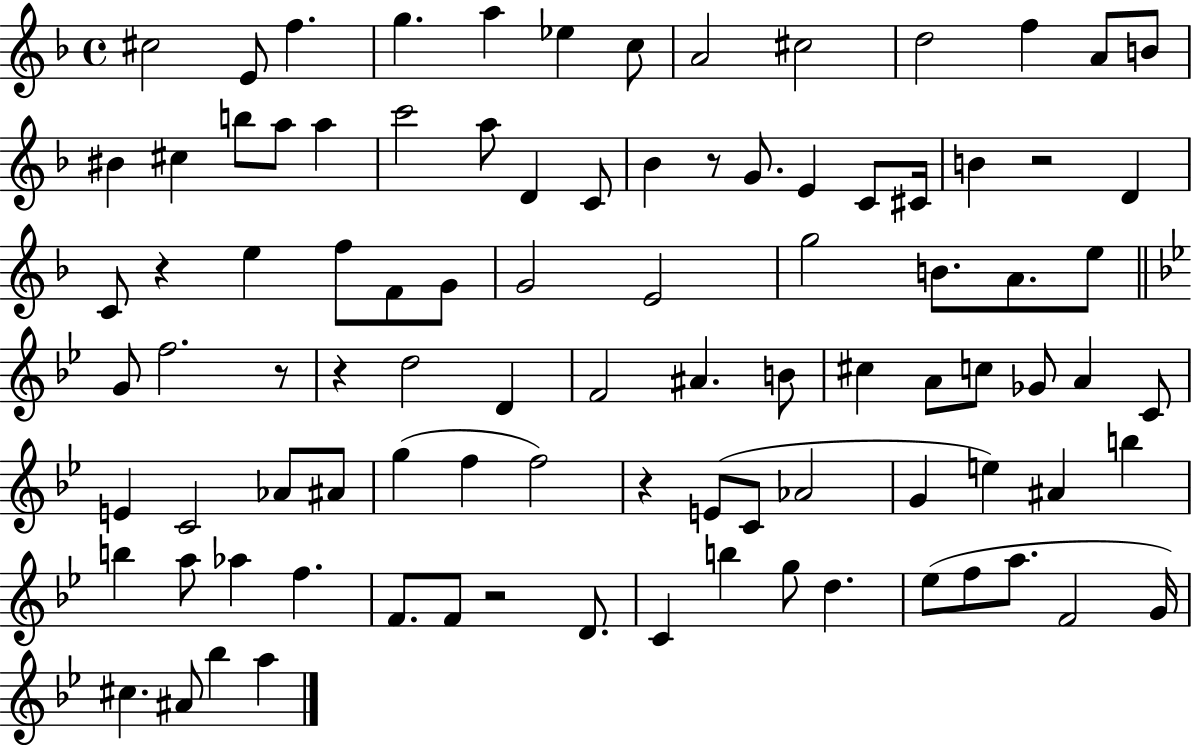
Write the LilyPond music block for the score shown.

{
  \clef treble
  \time 4/4
  \defaultTimeSignature
  \key f \major
  cis''2 e'8 f''4. | g''4. a''4 ees''4 c''8 | a'2 cis''2 | d''2 f''4 a'8 b'8 | \break bis'4 cis''4 b''8 a''8 a''4 | c'''2 a''8 d'4 c'8 | bes'4 r8 g'8. e'4 c'8 cis'16 | b'4 r2 d'4 | \break c'8 r4 e''4 f''8 f'8 g'8 | g'2 e'2 | g''2 b'8. a'8. e''8 | \bar "||" \break \key bes \major g'8 f''2. r8 | r4 d''2 d'4 | f'2 ais'4. b'8 | cis''4 a'8 c''8 ges'8 a'4 c'8 | \break e'4 c'2 aes'8 ais'8 | g''4( f''4 f''2) | r4 e'8( c'8 aes'2 | g'4 e''4) ais'4 b''4 | \break b''4 a''8 aes''4 f''4. | f'8. f'8 r2 d'8. | c'4 b''4 g''8 d''4. | ees''8( f''8 a''8. f'2 g'16) | \break cis''4. ais'8 bes''4 a''4 | \bar "|."
}